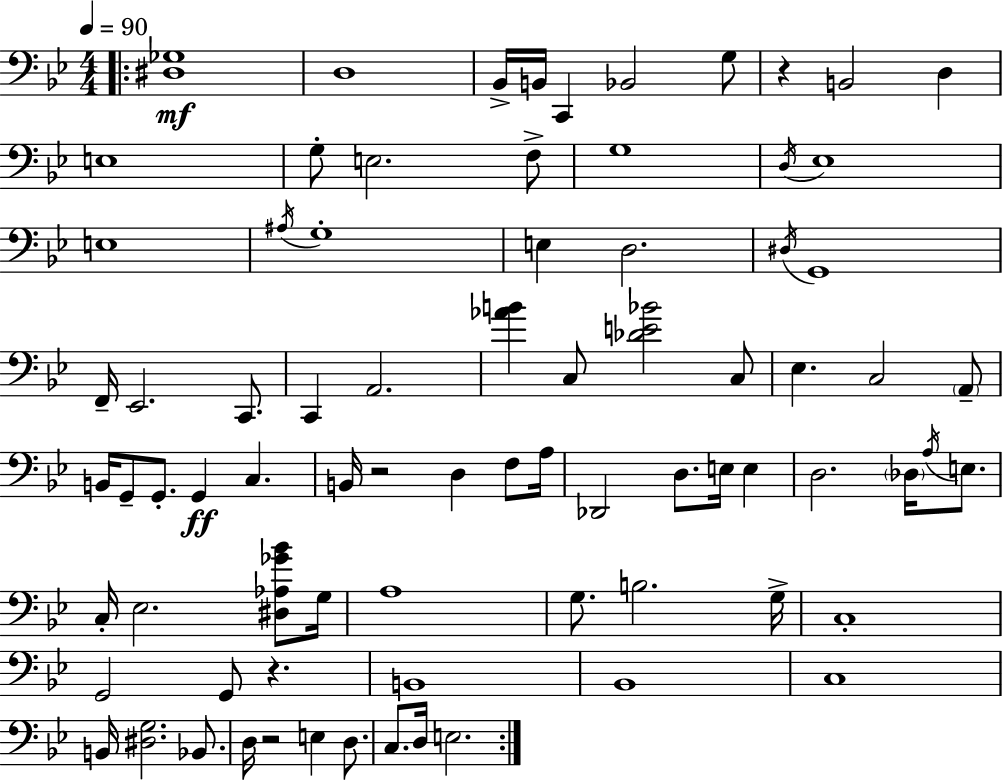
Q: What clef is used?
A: bass